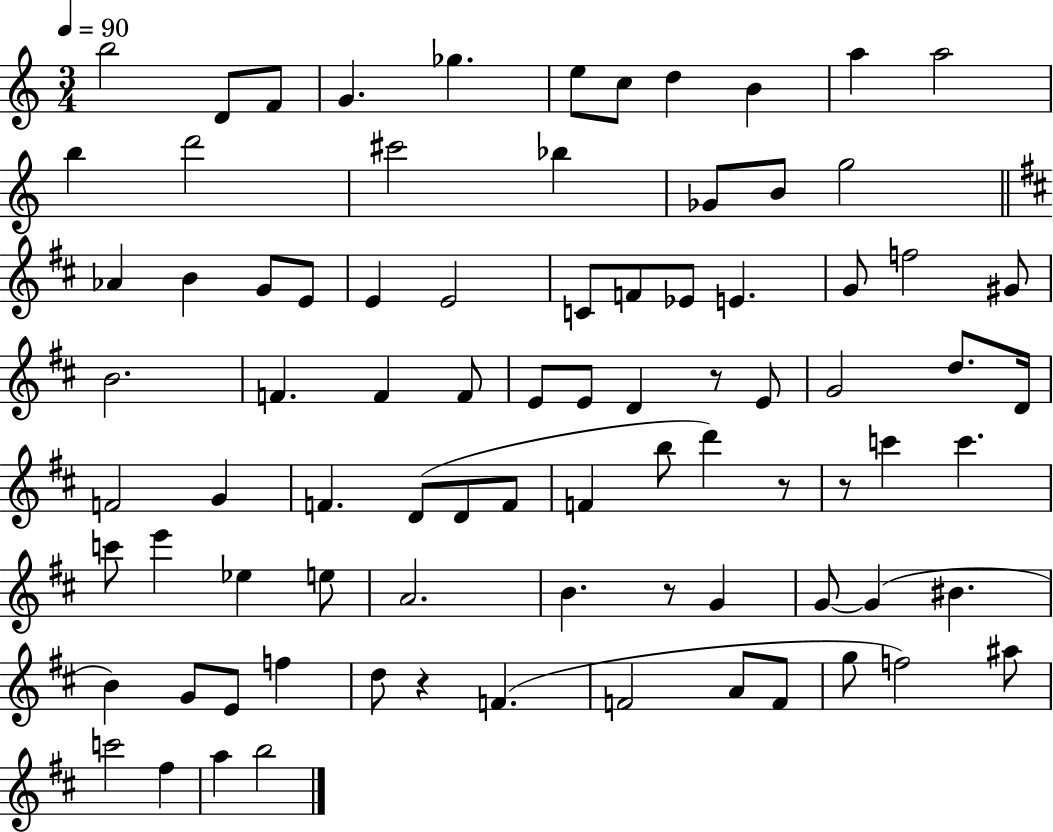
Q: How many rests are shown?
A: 5